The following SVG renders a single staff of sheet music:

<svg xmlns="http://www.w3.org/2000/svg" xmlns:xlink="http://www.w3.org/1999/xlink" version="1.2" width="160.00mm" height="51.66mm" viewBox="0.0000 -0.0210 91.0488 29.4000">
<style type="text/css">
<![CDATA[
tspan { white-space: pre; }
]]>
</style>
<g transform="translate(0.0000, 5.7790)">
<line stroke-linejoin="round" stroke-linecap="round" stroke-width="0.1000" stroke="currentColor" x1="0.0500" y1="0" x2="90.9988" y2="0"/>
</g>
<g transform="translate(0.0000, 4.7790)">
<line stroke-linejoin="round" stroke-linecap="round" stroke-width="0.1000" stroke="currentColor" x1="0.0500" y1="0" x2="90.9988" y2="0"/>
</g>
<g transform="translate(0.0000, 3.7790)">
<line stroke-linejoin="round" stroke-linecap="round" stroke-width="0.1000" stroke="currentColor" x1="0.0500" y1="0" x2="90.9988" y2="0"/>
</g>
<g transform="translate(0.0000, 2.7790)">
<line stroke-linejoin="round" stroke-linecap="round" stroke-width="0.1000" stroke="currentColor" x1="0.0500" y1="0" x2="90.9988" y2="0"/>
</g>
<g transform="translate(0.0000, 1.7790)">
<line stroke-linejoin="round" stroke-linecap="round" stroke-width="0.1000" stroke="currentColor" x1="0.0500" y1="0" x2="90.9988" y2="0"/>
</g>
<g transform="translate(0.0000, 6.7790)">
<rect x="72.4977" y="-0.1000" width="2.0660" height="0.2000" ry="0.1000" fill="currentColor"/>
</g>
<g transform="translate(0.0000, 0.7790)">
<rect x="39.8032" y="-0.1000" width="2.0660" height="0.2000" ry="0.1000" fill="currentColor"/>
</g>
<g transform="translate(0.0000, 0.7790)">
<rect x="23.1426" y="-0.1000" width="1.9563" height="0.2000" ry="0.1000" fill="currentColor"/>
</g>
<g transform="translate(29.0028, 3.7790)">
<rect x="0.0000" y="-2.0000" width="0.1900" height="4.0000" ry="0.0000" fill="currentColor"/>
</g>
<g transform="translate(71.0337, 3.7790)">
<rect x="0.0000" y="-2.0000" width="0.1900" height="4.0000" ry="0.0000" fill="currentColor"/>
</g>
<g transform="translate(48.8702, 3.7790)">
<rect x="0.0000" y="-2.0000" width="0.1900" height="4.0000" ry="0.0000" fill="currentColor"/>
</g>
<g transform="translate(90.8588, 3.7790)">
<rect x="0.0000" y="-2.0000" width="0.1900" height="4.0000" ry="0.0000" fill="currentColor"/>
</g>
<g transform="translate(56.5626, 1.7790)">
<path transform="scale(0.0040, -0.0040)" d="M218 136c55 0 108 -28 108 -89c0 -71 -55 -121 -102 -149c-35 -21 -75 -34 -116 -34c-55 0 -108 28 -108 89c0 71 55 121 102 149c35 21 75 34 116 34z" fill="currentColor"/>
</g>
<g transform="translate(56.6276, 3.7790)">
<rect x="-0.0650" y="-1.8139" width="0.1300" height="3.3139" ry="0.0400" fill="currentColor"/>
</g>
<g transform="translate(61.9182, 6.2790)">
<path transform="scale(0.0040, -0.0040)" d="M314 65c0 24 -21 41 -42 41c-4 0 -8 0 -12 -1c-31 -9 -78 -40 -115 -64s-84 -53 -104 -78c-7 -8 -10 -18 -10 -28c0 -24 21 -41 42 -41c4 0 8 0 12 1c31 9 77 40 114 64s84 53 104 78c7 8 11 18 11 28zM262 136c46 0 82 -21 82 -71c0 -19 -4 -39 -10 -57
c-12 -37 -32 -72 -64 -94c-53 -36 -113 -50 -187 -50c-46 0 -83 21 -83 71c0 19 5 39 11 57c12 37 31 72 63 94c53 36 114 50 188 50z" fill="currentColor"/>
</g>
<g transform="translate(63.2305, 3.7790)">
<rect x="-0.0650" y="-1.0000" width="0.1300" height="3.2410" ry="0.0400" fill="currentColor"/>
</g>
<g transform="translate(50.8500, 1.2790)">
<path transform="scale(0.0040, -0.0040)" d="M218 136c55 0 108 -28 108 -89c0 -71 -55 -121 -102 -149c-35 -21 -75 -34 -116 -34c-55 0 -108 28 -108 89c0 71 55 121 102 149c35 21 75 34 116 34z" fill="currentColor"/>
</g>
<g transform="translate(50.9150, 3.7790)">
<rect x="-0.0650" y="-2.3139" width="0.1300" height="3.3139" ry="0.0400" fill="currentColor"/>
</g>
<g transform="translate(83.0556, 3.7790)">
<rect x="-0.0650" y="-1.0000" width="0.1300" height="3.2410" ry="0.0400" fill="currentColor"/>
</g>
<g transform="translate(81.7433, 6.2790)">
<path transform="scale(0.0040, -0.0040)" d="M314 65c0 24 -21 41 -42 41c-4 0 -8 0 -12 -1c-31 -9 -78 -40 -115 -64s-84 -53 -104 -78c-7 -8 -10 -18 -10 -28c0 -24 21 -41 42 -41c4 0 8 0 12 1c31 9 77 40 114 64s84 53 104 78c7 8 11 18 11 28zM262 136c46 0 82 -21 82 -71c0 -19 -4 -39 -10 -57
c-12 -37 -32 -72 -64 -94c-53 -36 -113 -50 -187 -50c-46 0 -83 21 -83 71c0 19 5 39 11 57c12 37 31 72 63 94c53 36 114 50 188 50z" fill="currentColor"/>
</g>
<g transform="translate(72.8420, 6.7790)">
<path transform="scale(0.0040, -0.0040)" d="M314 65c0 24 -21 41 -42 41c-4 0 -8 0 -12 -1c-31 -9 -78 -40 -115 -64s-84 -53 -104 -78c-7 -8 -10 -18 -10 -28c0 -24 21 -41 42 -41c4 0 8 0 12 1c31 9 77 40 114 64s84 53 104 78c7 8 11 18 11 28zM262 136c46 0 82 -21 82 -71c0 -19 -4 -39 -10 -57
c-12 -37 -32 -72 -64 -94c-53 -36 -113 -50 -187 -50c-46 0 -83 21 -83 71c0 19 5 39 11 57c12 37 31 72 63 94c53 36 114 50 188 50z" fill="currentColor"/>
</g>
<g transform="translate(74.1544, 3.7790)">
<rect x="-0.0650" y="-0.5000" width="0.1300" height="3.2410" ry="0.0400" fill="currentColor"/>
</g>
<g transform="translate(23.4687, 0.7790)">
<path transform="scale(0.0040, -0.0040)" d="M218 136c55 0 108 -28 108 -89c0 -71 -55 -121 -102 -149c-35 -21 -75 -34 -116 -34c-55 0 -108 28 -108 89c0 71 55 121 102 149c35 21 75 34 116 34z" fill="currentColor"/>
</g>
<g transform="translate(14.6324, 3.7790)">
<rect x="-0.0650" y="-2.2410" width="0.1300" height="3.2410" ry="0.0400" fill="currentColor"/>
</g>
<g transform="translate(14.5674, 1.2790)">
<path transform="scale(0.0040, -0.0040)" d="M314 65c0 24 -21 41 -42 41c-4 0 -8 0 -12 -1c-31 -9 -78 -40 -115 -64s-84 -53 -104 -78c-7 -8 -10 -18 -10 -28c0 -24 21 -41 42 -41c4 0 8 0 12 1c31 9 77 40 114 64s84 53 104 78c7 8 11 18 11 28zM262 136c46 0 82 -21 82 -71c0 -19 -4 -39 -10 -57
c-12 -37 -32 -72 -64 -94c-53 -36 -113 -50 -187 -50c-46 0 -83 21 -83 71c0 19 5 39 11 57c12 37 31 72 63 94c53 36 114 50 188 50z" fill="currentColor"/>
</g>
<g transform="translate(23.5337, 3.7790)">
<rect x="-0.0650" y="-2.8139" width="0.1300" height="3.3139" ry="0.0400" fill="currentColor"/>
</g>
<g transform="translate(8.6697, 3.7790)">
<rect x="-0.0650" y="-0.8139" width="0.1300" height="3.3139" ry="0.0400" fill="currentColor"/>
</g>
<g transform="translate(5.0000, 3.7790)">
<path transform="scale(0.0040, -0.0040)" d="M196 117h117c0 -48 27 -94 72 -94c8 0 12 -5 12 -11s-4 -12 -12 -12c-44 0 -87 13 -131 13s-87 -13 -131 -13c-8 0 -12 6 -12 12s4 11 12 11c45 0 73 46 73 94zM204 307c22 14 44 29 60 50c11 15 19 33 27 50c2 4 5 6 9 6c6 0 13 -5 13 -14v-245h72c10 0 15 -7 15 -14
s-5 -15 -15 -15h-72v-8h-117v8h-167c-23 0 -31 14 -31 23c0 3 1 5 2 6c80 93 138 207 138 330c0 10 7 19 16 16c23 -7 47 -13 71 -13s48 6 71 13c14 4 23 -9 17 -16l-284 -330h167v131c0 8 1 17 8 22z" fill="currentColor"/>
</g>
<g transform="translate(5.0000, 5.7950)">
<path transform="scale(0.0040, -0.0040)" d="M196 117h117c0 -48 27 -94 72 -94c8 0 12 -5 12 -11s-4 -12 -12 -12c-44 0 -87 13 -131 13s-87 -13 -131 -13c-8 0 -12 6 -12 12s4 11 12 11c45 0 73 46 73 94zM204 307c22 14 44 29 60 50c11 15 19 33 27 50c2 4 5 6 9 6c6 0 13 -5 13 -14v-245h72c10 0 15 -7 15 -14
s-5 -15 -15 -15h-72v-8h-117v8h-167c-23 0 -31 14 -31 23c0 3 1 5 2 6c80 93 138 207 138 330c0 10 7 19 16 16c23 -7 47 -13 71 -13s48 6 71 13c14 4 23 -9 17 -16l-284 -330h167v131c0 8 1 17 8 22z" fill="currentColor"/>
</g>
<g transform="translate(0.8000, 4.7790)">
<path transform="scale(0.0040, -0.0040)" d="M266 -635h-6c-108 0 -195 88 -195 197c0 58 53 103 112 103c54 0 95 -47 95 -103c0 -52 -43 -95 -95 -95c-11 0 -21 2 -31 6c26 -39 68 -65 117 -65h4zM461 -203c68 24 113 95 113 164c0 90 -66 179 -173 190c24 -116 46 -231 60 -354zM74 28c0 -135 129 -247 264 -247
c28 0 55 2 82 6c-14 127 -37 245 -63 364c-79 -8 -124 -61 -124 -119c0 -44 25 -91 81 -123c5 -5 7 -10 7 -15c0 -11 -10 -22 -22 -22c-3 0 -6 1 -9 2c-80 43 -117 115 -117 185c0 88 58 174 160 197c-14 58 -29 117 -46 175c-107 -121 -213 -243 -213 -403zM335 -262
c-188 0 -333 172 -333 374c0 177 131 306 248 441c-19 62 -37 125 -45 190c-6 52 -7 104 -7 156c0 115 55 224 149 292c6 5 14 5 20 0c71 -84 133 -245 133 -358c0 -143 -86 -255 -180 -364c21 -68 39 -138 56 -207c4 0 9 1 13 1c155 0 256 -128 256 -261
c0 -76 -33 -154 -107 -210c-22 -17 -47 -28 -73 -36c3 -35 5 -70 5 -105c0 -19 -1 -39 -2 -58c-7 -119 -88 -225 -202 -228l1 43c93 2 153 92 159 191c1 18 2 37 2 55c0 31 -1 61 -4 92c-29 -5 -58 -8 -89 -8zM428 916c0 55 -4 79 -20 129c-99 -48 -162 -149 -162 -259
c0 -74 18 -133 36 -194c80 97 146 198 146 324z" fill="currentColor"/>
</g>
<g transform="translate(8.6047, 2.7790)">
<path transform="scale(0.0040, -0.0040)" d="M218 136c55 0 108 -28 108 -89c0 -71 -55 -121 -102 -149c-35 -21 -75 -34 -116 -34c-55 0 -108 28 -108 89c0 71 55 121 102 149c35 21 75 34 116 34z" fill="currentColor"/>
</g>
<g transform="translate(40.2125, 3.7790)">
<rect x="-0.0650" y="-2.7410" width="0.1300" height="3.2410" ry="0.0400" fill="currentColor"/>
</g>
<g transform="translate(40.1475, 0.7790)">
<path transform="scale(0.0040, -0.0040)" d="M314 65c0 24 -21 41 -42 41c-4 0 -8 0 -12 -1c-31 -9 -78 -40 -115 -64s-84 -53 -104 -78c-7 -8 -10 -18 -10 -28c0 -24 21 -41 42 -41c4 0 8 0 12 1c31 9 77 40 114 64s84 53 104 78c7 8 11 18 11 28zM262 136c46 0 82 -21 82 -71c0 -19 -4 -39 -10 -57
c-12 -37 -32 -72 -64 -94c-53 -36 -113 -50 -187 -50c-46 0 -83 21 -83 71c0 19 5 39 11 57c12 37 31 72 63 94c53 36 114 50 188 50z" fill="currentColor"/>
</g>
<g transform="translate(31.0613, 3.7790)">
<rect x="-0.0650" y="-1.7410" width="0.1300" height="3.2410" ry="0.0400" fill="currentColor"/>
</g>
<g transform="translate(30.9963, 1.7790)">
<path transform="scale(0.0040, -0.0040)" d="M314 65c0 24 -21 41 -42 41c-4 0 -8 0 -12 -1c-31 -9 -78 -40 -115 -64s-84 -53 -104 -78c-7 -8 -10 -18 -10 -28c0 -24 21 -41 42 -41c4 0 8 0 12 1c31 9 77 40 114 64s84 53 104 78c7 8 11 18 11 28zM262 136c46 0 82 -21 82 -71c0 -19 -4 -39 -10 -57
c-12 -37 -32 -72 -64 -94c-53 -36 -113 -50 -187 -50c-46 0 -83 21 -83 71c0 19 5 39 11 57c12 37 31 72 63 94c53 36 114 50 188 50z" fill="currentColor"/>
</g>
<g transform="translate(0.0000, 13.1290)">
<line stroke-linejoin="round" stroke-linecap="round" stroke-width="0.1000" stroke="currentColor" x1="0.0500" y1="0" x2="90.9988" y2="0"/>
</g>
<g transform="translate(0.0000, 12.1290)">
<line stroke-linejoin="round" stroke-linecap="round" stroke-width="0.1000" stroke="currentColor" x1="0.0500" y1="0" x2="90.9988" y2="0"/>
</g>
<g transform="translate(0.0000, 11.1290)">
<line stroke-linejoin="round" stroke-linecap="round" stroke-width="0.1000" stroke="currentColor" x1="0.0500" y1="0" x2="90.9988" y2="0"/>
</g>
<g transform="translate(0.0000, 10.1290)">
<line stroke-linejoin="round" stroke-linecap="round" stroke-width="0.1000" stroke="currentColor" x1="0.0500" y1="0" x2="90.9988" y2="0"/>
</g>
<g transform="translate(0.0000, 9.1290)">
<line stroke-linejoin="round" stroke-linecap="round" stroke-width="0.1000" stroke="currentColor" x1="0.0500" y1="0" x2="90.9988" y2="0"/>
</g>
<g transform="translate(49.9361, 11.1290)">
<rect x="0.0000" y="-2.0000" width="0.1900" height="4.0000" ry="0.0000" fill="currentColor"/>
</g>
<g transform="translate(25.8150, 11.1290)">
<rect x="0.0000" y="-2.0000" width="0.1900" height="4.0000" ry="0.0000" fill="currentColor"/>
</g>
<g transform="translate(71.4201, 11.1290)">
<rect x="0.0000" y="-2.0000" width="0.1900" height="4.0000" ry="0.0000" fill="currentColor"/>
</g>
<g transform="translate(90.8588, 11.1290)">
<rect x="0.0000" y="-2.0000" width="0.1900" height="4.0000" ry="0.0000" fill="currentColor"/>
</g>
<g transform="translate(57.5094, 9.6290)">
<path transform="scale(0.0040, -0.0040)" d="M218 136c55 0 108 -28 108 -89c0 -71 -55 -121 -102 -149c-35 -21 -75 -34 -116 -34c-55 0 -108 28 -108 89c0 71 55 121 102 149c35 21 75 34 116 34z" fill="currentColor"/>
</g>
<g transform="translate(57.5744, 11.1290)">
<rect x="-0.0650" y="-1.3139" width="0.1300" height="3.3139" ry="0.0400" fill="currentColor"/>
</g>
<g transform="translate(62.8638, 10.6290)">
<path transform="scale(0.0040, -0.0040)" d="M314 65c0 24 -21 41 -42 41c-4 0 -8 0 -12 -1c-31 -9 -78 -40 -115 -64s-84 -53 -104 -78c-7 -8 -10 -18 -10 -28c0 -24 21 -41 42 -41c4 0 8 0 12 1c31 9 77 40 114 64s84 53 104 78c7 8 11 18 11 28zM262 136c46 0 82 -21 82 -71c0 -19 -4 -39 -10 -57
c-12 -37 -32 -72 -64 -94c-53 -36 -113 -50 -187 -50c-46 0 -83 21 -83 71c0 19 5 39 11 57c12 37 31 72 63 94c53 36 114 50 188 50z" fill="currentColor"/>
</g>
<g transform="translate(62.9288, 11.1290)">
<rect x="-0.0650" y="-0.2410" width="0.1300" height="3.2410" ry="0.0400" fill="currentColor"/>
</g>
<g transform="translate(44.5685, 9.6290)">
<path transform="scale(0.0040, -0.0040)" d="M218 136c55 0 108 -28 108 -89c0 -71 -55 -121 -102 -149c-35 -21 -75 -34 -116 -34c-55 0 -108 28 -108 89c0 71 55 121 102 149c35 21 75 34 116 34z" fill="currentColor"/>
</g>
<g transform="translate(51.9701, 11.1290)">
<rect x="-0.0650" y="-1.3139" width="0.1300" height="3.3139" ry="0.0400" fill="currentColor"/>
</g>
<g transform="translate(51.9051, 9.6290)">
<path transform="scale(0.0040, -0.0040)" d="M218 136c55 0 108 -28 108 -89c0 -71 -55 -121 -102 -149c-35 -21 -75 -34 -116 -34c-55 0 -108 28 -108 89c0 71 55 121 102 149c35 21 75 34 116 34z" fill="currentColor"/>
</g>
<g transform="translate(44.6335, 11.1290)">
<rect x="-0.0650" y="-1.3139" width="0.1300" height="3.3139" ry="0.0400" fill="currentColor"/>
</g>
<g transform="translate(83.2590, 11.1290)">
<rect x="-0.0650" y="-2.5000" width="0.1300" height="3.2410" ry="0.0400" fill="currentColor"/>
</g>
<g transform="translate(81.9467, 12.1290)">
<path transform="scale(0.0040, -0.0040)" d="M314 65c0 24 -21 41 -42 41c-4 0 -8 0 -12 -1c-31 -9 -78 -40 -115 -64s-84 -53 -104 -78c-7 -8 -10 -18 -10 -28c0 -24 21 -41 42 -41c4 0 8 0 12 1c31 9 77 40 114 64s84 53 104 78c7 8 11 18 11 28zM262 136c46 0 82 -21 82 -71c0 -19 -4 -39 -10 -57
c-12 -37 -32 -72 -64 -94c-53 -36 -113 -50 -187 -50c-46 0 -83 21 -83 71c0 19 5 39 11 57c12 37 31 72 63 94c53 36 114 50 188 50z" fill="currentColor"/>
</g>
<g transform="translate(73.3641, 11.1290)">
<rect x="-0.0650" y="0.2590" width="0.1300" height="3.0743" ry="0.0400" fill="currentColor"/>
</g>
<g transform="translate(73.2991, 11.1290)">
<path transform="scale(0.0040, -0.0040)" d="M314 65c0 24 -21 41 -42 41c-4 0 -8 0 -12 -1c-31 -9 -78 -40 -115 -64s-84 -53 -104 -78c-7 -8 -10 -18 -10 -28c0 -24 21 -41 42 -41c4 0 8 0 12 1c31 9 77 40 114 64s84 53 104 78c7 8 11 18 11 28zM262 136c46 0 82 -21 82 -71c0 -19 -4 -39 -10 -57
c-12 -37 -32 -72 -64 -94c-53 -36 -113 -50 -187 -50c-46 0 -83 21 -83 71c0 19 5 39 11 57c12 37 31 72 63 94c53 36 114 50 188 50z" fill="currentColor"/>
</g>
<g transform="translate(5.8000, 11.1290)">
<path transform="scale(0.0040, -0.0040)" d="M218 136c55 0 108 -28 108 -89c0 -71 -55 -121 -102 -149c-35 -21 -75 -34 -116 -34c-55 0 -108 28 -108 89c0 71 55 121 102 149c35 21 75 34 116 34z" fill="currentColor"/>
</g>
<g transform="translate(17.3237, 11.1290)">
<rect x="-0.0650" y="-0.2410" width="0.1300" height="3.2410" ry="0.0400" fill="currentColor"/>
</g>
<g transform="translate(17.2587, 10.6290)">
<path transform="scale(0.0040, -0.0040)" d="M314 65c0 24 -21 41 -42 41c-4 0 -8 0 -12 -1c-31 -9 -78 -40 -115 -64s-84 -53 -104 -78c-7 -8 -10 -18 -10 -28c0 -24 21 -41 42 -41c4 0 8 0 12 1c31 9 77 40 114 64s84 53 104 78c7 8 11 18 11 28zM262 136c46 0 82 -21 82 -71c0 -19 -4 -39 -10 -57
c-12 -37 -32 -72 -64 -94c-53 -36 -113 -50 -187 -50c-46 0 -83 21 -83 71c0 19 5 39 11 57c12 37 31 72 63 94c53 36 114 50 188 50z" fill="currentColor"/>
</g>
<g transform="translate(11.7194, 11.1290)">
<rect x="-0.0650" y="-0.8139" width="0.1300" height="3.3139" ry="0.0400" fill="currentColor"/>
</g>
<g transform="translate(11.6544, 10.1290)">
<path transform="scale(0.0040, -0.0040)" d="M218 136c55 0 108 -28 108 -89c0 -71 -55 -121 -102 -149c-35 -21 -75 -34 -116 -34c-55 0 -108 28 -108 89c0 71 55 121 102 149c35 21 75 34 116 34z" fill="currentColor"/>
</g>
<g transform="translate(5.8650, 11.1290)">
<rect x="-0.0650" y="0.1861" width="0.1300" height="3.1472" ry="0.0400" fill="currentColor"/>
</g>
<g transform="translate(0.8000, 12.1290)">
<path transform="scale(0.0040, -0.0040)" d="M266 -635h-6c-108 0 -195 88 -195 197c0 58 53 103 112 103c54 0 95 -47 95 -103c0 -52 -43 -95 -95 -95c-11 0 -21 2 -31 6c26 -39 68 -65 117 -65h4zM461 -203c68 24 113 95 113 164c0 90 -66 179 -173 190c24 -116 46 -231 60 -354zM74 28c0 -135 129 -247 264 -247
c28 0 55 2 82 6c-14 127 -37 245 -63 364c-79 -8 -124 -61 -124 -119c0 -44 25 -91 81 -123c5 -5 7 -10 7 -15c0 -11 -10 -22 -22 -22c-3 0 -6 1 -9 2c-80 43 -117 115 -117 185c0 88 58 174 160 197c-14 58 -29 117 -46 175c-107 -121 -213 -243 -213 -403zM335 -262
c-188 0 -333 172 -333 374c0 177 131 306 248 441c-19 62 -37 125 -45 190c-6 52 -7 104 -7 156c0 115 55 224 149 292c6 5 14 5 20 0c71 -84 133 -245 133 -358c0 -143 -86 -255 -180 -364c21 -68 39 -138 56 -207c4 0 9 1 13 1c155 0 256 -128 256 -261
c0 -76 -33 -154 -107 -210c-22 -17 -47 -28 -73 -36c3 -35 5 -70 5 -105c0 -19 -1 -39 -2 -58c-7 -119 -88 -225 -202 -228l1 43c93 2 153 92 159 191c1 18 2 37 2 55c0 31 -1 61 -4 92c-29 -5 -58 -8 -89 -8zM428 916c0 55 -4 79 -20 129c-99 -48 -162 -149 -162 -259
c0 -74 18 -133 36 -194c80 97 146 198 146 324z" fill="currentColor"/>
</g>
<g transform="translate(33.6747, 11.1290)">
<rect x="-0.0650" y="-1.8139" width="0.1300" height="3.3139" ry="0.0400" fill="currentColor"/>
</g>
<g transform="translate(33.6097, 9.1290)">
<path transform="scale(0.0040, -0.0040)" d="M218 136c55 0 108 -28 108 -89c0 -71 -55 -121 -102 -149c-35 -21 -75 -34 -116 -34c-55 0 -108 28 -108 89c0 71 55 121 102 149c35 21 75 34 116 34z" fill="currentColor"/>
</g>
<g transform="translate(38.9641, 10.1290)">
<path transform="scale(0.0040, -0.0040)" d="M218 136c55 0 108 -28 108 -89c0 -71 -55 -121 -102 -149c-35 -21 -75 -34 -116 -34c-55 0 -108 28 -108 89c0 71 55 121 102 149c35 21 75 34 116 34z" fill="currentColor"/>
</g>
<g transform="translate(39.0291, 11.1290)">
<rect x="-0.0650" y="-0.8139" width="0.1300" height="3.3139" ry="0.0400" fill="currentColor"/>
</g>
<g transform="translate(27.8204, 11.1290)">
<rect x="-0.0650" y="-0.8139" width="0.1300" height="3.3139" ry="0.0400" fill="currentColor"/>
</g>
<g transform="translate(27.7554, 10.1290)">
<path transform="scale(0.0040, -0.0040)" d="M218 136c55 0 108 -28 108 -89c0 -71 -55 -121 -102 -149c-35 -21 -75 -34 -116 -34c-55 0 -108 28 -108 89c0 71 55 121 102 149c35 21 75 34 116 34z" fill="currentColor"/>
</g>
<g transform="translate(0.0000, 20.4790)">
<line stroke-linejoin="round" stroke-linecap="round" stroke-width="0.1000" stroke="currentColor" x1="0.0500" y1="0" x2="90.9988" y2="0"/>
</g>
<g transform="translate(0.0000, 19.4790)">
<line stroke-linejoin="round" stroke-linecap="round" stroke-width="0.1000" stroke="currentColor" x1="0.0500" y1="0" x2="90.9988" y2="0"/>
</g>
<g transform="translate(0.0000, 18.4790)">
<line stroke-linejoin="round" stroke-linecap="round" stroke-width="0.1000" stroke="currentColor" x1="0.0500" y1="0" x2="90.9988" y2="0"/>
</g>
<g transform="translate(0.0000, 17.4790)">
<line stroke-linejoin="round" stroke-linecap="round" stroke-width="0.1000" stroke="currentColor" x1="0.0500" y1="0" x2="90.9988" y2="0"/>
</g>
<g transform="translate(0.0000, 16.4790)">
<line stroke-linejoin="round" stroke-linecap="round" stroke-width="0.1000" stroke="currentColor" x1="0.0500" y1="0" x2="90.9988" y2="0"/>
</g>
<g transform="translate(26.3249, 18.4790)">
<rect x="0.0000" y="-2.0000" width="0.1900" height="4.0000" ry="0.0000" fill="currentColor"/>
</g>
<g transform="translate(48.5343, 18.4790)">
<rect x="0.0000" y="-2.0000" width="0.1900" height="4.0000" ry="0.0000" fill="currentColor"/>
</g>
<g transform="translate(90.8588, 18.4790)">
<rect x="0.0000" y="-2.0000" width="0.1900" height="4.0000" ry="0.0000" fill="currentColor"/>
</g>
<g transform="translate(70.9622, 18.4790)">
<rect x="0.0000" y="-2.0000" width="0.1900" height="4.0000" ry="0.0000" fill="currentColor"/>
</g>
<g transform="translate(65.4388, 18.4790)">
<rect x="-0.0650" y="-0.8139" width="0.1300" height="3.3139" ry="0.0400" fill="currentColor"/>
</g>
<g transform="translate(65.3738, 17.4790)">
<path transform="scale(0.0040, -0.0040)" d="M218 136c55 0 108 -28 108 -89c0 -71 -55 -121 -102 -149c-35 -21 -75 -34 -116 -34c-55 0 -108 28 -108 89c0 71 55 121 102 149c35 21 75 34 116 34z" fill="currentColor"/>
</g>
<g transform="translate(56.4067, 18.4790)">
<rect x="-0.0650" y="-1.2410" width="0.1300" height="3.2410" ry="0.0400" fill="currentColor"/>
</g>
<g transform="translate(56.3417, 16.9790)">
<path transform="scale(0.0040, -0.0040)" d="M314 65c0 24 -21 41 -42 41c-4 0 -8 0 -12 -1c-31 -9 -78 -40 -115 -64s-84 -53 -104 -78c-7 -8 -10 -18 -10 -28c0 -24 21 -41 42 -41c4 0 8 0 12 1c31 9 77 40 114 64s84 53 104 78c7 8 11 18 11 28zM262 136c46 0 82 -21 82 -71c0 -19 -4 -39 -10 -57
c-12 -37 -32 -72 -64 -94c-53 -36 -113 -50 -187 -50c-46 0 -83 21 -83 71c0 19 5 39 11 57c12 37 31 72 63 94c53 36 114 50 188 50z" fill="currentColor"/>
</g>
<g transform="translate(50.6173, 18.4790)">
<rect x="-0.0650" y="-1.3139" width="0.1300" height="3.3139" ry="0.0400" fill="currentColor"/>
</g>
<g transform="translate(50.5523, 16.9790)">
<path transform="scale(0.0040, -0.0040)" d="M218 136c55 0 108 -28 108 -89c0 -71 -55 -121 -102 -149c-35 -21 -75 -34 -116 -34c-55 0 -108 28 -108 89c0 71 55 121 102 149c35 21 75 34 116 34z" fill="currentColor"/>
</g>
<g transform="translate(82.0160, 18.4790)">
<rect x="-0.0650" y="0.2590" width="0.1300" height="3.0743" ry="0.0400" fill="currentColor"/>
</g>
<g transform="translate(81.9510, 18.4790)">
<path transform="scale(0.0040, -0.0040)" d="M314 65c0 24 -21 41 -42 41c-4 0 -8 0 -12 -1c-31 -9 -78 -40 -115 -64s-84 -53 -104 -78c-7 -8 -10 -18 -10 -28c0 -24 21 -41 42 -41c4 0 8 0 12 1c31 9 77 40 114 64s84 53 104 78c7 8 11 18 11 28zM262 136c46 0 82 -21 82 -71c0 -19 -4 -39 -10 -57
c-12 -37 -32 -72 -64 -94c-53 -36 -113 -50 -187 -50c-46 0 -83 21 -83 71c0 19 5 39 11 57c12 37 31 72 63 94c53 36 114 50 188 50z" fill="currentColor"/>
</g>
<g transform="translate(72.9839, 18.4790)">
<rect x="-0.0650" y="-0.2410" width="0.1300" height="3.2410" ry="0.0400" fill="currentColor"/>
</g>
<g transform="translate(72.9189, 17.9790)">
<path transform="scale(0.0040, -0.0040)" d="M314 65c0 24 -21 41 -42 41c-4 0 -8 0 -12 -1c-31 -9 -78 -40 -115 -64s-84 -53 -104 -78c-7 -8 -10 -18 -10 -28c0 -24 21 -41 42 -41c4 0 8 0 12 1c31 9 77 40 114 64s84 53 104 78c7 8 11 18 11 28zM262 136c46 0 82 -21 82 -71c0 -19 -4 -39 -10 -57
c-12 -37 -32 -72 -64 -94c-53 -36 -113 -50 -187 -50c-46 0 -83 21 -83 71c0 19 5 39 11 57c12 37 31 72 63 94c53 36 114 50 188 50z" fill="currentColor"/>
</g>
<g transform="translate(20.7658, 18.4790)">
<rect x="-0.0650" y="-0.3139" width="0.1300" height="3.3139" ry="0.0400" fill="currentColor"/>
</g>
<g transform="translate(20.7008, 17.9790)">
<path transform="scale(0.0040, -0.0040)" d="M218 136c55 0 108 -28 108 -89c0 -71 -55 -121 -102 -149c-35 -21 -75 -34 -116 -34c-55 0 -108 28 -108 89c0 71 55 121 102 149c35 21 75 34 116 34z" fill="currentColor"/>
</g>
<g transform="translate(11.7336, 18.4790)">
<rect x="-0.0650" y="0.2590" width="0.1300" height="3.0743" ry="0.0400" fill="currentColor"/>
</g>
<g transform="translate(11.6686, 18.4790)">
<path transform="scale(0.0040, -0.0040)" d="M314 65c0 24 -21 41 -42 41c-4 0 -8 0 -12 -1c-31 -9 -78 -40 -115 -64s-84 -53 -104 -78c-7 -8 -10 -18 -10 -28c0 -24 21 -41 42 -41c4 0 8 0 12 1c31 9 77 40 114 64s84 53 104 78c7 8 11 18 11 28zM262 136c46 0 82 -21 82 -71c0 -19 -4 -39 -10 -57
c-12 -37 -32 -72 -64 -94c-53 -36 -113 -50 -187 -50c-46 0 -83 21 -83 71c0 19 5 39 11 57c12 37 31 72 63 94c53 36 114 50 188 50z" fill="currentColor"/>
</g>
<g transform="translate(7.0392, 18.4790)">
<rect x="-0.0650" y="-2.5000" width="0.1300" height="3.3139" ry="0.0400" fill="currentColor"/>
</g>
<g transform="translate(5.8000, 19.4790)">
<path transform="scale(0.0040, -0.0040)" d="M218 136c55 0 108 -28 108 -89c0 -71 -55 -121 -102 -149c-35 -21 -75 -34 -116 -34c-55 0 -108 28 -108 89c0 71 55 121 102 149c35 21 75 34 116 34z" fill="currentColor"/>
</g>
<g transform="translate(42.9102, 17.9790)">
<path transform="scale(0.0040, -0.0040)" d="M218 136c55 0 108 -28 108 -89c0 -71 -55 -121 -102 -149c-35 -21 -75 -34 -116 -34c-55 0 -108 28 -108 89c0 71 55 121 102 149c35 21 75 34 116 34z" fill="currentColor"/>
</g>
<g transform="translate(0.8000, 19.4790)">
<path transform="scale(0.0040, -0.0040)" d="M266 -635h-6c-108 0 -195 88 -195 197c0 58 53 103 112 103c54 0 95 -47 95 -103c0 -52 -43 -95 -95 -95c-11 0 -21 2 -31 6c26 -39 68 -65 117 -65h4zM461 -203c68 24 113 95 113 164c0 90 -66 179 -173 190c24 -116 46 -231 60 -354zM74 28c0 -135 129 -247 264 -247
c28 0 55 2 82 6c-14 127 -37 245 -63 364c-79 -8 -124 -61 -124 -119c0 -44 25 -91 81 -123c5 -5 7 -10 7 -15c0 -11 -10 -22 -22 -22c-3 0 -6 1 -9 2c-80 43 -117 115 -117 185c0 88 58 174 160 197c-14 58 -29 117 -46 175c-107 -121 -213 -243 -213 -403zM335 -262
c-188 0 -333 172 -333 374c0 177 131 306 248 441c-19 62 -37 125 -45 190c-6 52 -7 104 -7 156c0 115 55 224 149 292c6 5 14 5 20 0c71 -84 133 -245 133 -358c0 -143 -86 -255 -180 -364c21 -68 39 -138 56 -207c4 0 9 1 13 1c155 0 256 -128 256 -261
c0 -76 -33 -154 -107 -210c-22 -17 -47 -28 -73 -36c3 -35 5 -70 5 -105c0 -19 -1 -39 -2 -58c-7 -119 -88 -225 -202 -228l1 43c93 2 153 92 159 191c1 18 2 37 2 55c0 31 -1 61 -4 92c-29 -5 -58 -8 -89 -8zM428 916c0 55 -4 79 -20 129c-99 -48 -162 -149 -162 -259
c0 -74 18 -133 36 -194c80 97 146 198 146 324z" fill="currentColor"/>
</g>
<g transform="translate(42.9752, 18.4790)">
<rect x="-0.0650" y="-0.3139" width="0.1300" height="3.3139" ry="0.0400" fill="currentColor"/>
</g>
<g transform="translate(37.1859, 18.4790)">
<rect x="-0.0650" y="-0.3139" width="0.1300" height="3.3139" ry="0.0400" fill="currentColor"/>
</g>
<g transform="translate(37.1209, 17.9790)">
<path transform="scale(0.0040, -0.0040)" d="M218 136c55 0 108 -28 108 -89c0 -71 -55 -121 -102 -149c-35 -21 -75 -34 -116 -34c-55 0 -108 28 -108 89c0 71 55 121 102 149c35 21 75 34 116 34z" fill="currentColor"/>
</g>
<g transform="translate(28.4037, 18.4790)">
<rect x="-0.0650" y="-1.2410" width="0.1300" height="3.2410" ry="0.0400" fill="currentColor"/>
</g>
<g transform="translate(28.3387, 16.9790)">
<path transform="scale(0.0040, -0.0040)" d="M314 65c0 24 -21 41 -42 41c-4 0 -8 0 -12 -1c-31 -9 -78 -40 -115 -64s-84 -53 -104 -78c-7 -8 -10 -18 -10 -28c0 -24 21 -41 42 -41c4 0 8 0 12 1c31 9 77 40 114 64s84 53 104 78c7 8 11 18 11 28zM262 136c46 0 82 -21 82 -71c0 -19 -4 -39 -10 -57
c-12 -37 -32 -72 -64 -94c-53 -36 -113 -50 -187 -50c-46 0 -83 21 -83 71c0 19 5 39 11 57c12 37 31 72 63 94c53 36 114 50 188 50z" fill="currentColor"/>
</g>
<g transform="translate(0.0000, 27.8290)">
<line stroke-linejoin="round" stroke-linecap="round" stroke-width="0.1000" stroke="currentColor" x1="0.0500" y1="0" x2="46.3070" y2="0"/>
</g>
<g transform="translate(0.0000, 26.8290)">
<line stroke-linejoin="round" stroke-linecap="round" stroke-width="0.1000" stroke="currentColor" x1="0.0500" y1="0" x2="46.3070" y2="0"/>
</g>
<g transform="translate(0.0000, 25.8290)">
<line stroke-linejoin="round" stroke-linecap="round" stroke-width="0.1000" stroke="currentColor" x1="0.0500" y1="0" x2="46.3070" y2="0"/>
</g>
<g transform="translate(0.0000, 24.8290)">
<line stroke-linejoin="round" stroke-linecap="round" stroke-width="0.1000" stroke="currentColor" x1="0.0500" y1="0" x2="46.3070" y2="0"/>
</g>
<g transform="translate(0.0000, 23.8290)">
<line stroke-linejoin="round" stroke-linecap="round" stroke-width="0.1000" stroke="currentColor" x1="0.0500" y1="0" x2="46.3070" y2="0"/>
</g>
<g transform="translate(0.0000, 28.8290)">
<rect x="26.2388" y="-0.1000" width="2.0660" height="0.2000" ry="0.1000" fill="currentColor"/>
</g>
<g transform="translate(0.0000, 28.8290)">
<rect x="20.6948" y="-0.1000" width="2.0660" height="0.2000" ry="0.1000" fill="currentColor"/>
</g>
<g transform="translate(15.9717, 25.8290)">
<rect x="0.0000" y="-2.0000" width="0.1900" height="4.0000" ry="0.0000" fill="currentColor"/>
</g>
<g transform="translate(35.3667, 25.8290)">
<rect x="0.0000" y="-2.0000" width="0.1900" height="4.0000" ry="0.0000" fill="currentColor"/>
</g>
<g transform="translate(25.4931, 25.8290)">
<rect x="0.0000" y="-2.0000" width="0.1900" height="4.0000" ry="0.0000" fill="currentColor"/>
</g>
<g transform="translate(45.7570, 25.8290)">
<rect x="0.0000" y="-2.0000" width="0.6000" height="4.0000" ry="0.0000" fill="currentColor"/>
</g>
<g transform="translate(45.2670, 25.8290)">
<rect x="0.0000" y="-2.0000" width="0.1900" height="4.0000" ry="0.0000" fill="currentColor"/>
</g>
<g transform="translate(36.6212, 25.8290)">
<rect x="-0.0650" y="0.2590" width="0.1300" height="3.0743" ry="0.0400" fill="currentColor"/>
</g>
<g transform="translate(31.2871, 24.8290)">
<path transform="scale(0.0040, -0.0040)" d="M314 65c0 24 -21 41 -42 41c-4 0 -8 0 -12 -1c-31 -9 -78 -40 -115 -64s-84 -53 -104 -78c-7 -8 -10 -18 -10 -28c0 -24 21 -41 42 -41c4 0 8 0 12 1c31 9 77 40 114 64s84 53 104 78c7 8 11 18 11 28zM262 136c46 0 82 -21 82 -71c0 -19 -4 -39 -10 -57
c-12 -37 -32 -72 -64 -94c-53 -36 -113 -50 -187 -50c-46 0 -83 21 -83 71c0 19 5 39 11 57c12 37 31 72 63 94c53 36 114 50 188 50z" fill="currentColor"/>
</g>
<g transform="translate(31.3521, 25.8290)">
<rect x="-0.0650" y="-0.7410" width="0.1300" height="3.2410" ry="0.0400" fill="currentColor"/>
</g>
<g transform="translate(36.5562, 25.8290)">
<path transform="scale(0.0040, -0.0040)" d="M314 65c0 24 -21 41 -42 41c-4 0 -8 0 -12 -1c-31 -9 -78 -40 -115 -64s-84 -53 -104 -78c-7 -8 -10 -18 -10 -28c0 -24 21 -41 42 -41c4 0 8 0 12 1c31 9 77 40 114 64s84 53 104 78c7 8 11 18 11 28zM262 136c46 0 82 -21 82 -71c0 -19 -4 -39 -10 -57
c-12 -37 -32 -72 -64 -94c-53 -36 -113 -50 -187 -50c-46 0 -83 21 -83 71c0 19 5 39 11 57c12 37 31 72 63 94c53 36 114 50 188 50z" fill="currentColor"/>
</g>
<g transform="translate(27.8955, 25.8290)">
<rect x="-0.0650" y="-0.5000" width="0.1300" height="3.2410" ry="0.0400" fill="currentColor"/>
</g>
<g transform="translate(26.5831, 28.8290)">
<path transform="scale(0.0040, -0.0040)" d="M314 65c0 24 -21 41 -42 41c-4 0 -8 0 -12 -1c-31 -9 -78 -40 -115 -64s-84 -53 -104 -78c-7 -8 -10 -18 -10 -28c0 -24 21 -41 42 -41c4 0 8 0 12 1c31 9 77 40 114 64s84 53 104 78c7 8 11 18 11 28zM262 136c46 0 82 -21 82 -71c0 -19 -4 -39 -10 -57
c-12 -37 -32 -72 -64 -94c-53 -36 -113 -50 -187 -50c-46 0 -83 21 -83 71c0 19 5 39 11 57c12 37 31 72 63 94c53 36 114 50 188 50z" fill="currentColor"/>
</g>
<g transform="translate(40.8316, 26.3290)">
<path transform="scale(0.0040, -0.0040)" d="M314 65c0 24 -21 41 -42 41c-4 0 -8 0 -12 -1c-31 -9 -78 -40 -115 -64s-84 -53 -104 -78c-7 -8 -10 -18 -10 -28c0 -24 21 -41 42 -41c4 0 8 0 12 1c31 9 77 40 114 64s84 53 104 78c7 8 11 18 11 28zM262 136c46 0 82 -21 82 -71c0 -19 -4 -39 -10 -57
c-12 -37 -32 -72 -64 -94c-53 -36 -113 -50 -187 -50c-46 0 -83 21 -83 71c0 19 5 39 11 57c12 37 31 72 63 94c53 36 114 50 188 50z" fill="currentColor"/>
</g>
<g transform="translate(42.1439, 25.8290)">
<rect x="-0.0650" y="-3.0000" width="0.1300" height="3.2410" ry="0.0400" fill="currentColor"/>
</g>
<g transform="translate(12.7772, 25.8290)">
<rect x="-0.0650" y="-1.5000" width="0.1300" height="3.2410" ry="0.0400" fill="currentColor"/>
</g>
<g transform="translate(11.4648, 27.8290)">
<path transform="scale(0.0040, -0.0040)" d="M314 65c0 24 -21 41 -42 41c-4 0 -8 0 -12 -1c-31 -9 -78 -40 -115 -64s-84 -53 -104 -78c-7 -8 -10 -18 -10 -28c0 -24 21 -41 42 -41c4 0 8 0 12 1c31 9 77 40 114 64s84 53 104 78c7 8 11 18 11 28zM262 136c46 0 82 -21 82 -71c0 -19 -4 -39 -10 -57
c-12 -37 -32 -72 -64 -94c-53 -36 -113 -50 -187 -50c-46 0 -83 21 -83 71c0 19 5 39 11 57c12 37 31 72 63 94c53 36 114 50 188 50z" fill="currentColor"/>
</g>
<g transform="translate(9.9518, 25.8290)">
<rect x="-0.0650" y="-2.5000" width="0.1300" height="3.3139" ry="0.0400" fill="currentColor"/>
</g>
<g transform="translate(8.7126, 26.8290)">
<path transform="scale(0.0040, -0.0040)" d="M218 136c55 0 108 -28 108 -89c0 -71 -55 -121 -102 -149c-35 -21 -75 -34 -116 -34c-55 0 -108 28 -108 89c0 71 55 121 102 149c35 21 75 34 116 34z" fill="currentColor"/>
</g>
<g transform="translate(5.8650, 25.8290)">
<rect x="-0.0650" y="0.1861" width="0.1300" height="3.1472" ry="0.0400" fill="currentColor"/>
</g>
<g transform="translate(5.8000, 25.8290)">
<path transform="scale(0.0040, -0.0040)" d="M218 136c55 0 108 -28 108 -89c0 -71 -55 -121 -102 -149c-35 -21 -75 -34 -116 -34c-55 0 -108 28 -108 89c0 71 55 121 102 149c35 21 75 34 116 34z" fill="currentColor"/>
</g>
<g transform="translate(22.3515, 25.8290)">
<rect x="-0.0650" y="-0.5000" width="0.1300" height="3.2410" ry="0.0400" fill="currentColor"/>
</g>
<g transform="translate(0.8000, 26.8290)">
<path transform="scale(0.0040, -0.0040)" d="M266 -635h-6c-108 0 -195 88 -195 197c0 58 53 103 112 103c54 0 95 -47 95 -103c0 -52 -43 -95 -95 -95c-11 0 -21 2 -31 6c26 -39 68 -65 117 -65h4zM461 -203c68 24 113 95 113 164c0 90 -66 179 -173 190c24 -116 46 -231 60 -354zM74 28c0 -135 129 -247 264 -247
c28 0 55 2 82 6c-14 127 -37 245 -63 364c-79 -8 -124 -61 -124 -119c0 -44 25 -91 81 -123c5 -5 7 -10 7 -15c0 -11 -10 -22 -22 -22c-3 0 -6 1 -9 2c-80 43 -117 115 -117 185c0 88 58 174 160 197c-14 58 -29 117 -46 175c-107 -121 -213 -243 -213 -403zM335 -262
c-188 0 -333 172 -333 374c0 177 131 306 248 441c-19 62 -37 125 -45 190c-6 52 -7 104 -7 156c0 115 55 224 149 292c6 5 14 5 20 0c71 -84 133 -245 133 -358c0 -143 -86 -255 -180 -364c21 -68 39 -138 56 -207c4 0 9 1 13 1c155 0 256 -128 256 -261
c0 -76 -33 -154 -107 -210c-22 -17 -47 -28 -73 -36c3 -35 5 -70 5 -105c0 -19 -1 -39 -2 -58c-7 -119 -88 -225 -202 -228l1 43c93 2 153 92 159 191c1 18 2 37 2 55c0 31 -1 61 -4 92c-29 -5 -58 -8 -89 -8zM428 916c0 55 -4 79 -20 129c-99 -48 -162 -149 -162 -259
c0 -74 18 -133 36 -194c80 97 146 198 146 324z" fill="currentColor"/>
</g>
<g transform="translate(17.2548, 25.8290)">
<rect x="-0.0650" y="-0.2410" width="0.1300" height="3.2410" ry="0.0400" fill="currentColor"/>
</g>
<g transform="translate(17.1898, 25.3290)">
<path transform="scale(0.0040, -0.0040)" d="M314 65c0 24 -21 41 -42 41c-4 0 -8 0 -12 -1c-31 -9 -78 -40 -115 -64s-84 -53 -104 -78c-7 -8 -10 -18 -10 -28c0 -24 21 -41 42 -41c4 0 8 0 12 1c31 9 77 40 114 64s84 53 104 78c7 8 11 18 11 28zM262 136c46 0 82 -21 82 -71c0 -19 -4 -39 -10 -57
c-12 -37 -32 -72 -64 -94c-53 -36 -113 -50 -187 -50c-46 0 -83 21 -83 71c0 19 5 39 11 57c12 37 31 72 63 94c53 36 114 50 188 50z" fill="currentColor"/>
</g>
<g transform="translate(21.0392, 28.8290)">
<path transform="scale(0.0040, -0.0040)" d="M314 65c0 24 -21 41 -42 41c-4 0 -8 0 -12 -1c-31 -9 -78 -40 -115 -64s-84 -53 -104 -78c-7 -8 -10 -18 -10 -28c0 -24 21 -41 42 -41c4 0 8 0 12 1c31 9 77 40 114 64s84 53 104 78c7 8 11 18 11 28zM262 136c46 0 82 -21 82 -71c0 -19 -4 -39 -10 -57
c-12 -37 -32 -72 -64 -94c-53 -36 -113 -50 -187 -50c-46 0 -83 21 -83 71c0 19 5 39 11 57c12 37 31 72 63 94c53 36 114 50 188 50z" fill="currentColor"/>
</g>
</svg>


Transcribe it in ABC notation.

X:1
T:
M:4/4
L:1/8
K:C
d2 g4 a2 | f4 a4 | g2 f2 D4 | C4 D4 |
B2 d2 c4 | d2 f2 d2 e2 | e2 e2 c4 | B4 G4 |
G2 B4 c2 | e4 c2 c2 | e2 e4 d2 | c4 B4 |
B2 G2 E4 | c4 C4 | C4 d4 | B4 A4 |]